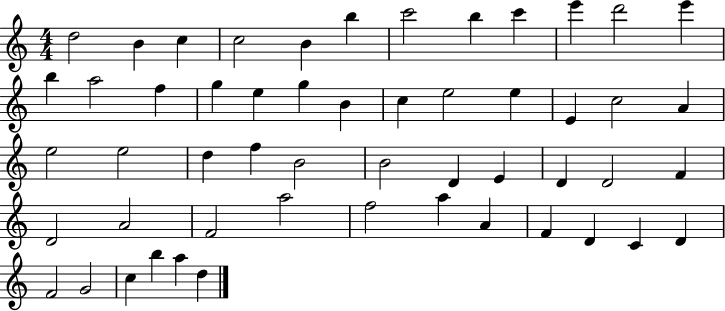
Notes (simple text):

D5/h B4/q C5/q C5/h B4/q B5/q C6/h B5/q C6/q E6/q D6/h E6/q B5/q A5/h F5/q G5/q E5/q G5/q B4/q C5/q E5/h E5/q E4/q C5/h A4/q E5/h E5/h D5/q F5/q B4/h B4/h D4/q E4/q D4/q D4/h F4/q D4/h A4/h F4/h A5/h F5/h A5/q A4/q F4/q D4/q C4/q D4/q F4/h G4/h C5/q B5/q A5/q D5/q